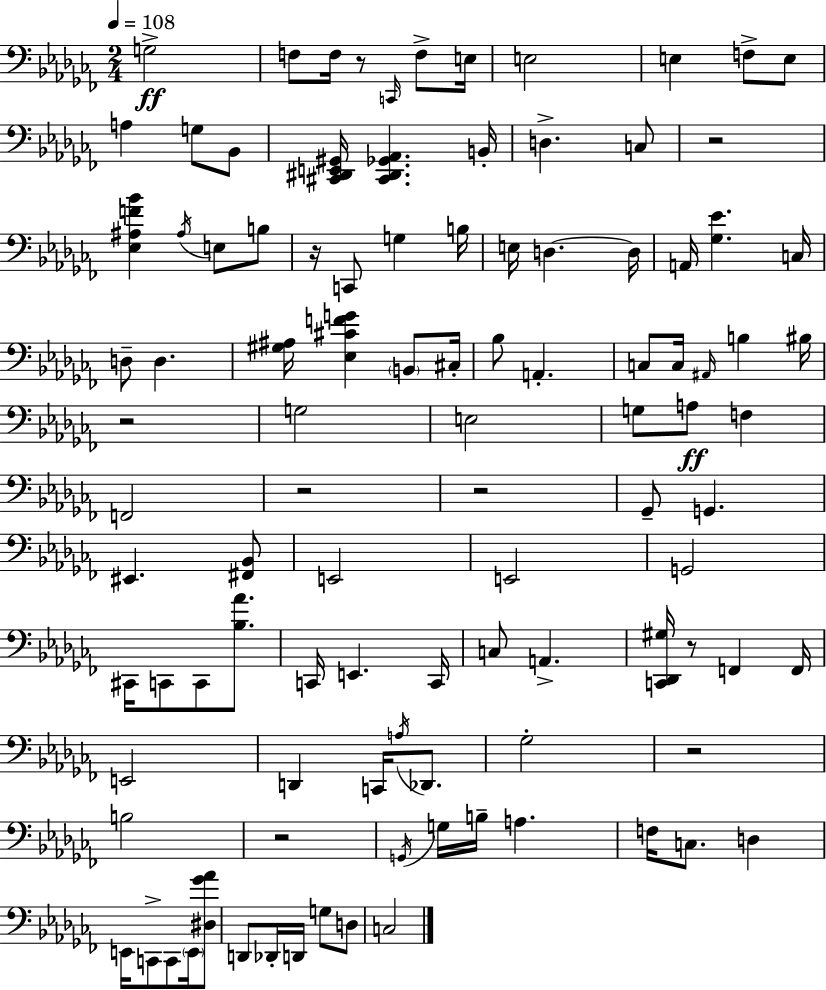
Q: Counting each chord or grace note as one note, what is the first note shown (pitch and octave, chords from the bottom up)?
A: G3